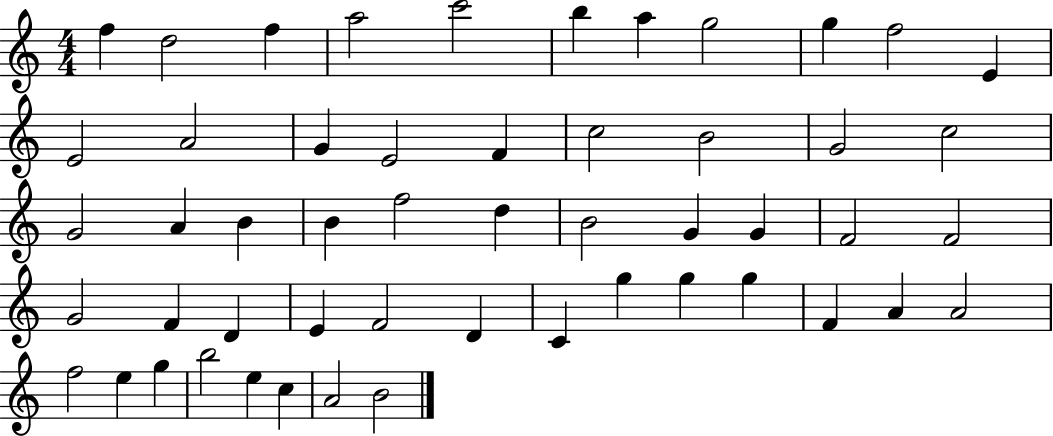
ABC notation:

X:1
T:
M:4/4
L:1/8
K:C
f2 d4 f2 | a4 c'4 | b2 a2 g4 | g2 f4 E2 |
E4 A4 | G2 E4 F2 | c4 B4 | G4 c4 |
G4 A2 B2 | B2 f4 d2 | B4 G2 G2 | F4 F4 |
G4 F2 D2 | E2 F4 D2 | C2 g2 g2 g2 | F2 A2 A4 |
f4 e2 g2 | b4 e2 c2 | A4 B4 |]